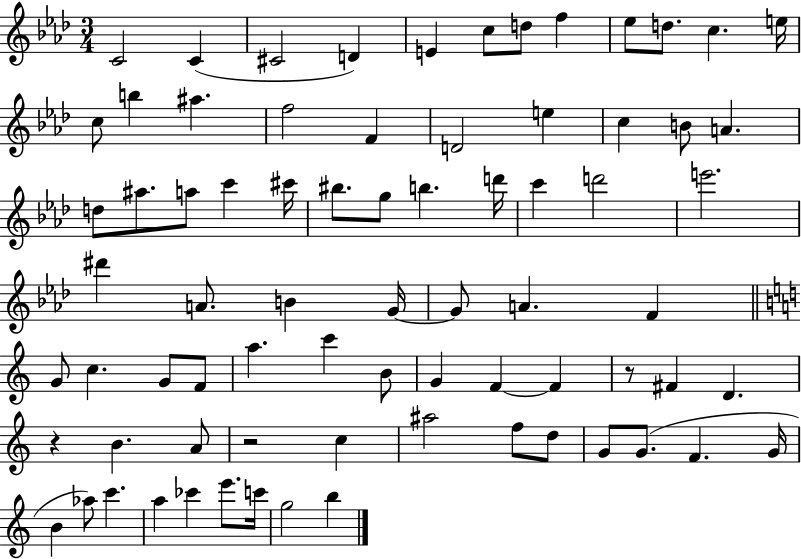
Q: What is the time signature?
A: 3/4